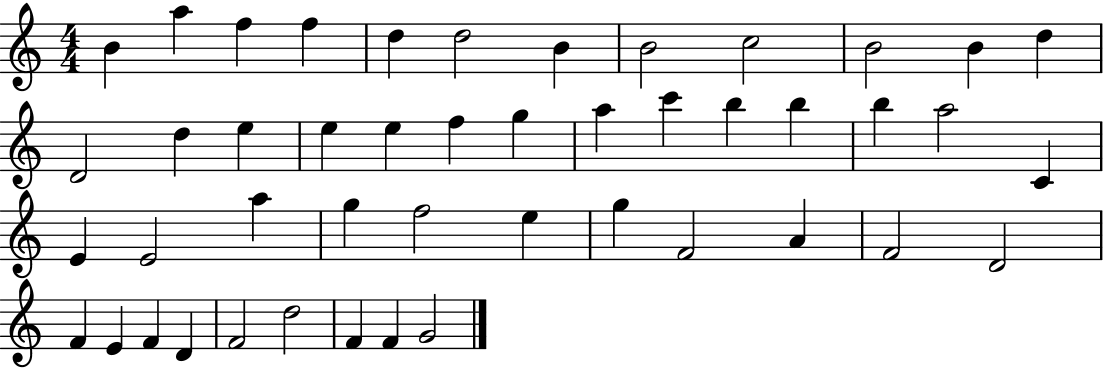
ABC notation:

X:1
T:
M:4/4
L:1/8
K:C
B2 a2 f2 f2 | d2 d4 B2 | B4 c4 | B4 B2 d2 |
D4 d2 e2 | e2 e2 f2 g2 | a2 c'2 b2 b2 | b2 a4 C2 |
E2 E4 a2 | g2 f4 e2 | g2 F4 A2 | F4 D4 |
F2 E2 F2 D2 | F4 d4 | F2 F2 G4 |]